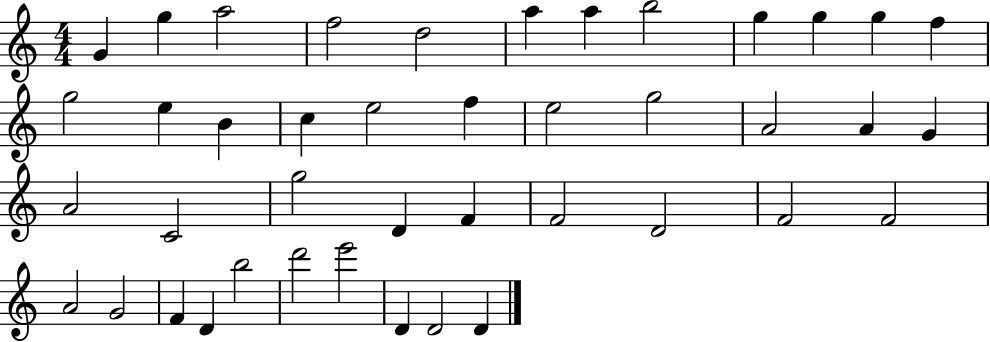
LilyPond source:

{
  \clef treble
  \numericTimeSignature
  \time 4/4
  \key c \major
  g'4 g''4 a''2 | f''2 d''2 | a''4 a''4 b''2 | g''4 g''4 g''4 f''4 | \break g''2 e''4 b'4 | c''4 e''2 f''4 | e''2 g''2 | a'2 a'4 g'4 | \break a'2 c'2 | g''2 d'4 f'4 | f'2 d'2 | f'2 f'2 | \break a'2 g'2 | f'4 d'4 b''2 | d'''2 e'''2 | d'4 d'2 d'4 | \break \bar "|."
}